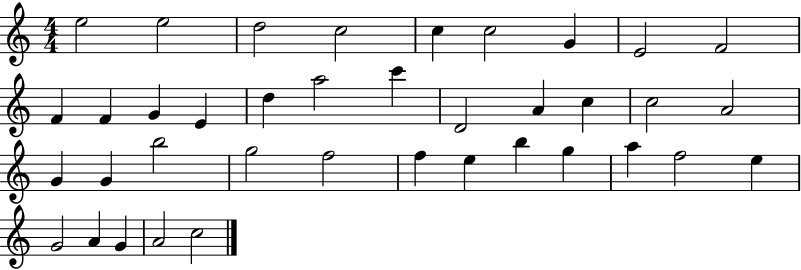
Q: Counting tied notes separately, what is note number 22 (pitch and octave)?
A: G4